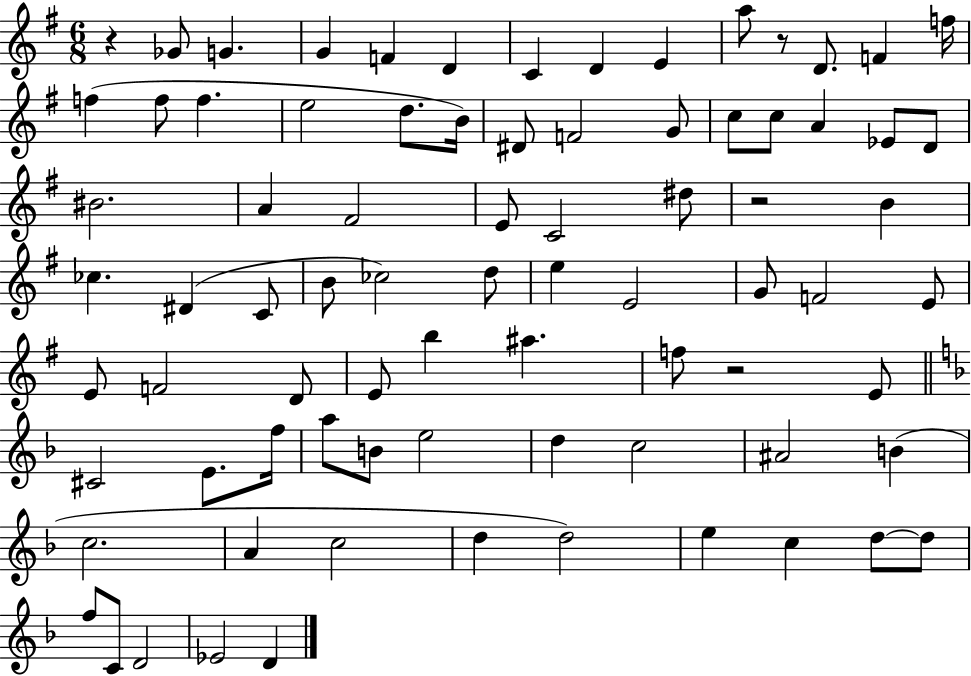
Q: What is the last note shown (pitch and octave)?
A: D4